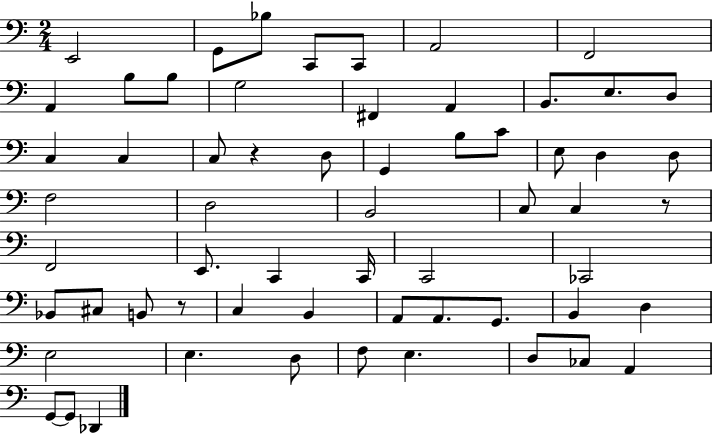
E2/h G2/e Bb3/e C2/e C2/e A2/h F2/h A2/q B3/e B3/e G3/h F#2/q A2/q B2/e. E3/e. D3/e C3/q C3/q C3/e R/q D3/e G2/q B3/e C4/e E3/e D3/q D3/e F3/h D3/h B2/h C3/e C3/q R/e F2/h E2/e. C2/q C2/s C2/h Cb2/h Bb2/e C#3/e B2/e R/e C3/q B2/q A2/e A2/e. G2/e. B2/q D3/q E3/h E3/q. D3/e F3/e E3/q. D3/e Cb3/e A2/q G2/e G2/e Db2/q